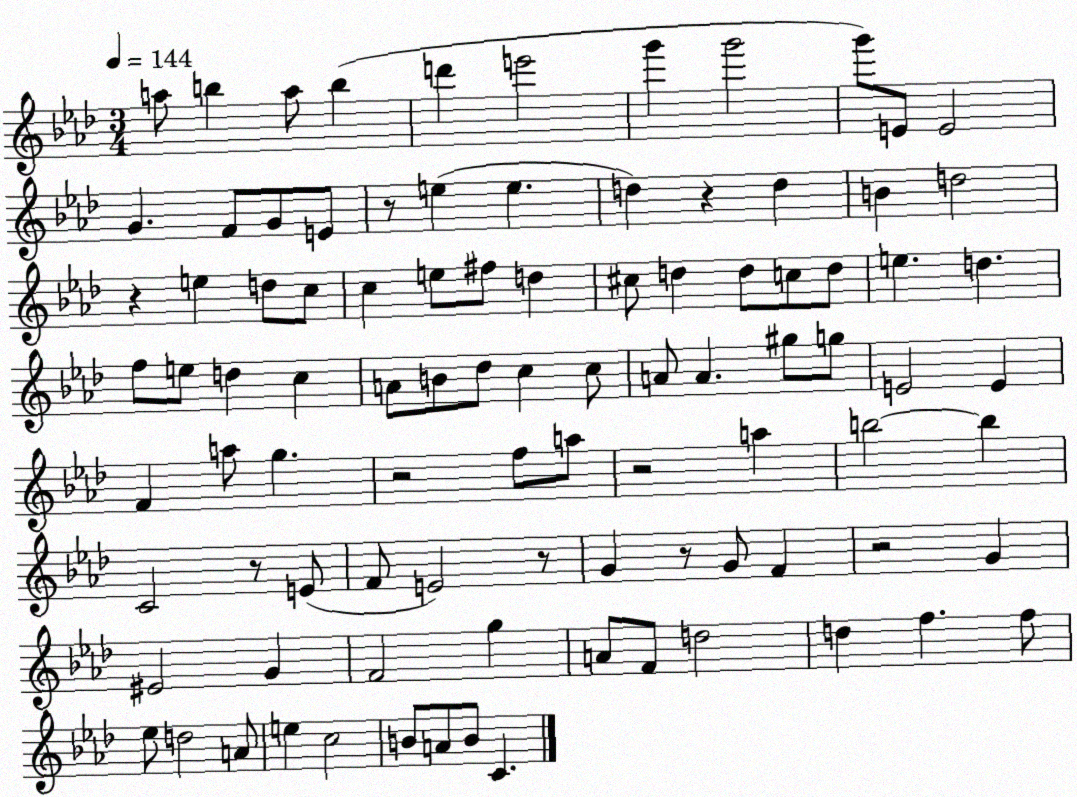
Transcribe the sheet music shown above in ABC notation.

X:1
T:
M:3/4
L:1/8
Q:1/4=144
K:Ab
=a =b2 =a (=b2 | =d'2 =e'4 | g'2 g'4 | g') =E =E4 |
G3 F G =E | z (=e2 =e3 | =d2) z2 =d2 | =B2 =d4 |
z2 =e2 =d c | c2 =e ^f =d2 | ^c =d2 =d =c =d | =e3 =d3 |
f =e =d2 c2 | =A =B d c2 c | =A =A3 ^g =g | =E4 =E2 |
F2 =a g3 | z4 f =a | z4 =a2 | =b4- =b2 |
C4 z (=E | F =E4) z | G2 z G F2 | z4 G2 |
^E4 G2 | F4 g2 | =A F =d4 | =d2 f3 f |
e =d4 =A | =e2 c4 | =B =A =B C3 |]